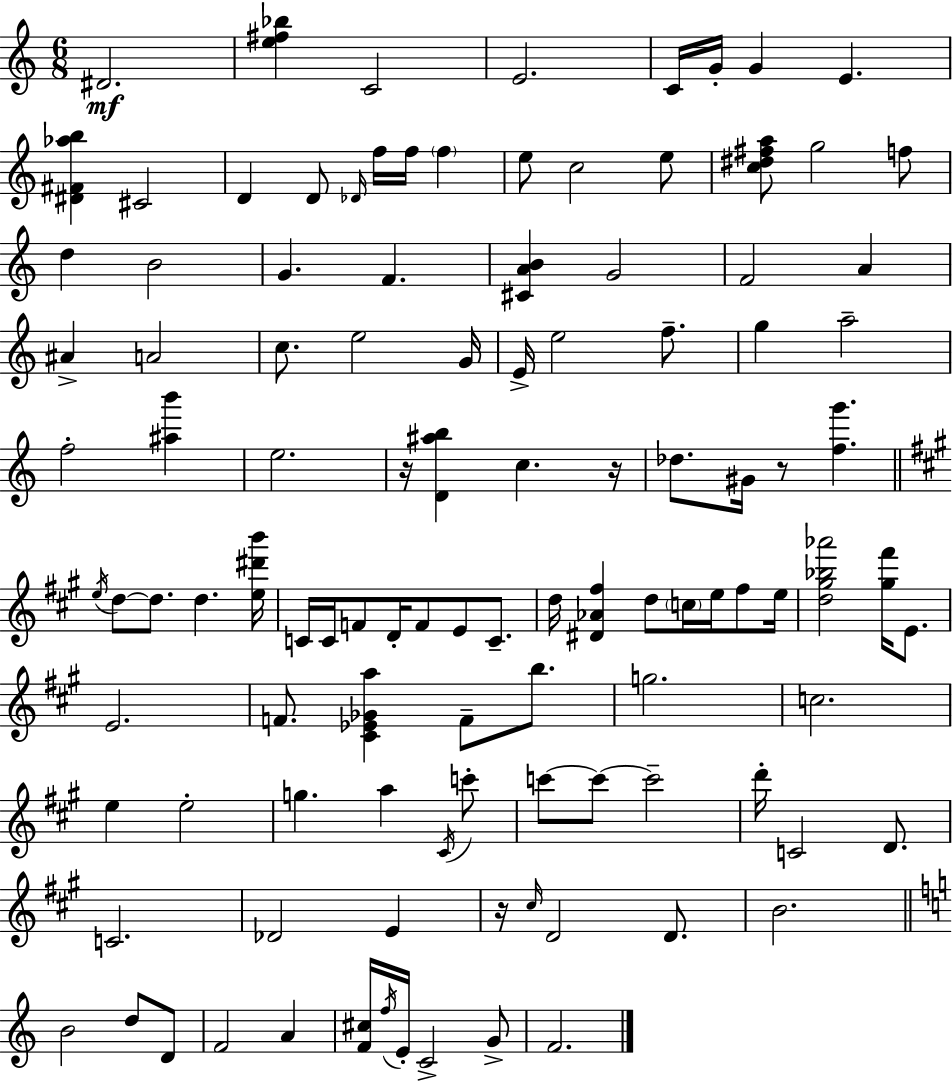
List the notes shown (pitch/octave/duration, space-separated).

D#4/h. [E5,F#5,Bb5]/q C4/h E4/h. C4/s G4/s G4/q E4/q. [D#4,F#4,Ab5,B5]/q C#4/h D4/q D4/e {Db4/s} F5/s F5/s F5/q E5/e C5/h E5/e [C5,D#5,F#5,A5]/e G5/h F5/e D5/q B4/h G4/q. F4/q. [C#4,A4,B4]/q G4/h F4/h A4/q A#4/q A4/h C5/e. E5/h G4/s E4/s E5/h F5/e. G5/q A5/h F5/h [A#5,B6]/q E5/h. R/s [D4,A#5,B5]/q C5/q. R/s Db5/e. G#4/s R/e [F5,G6]/q. {E5/s} D5/e D5/e. D5/q. [E5,D#6,B6]/s C4/s C4/s F4/e D4/s F4/e E4/e C4/e. D5/s [D#4,Ab4,F#5]/q D5/e C5/s E5/s F#5/e E5/s [D5,G#5,Bb5,Ab6]/h [G#5,F#6]/s E4/e. E4/h. F4/e. [C#4,Eb4,Gb4,A5]/q F4/e B5/e. G5/h. C5/h. E5/q E5/h G5/q. A5/q {C#4/s} C6/e C6/e C6/e C6/h D6/s C4/h D4/e. C4/h. Db4/h E4/q R/s {C#5/s} D4/h D4/e. B4/h. B4/h D5/e D4/e F4/h A4/q [F4,C#5]/s {F5/s} E4/s C4/h G4/e F4/h.